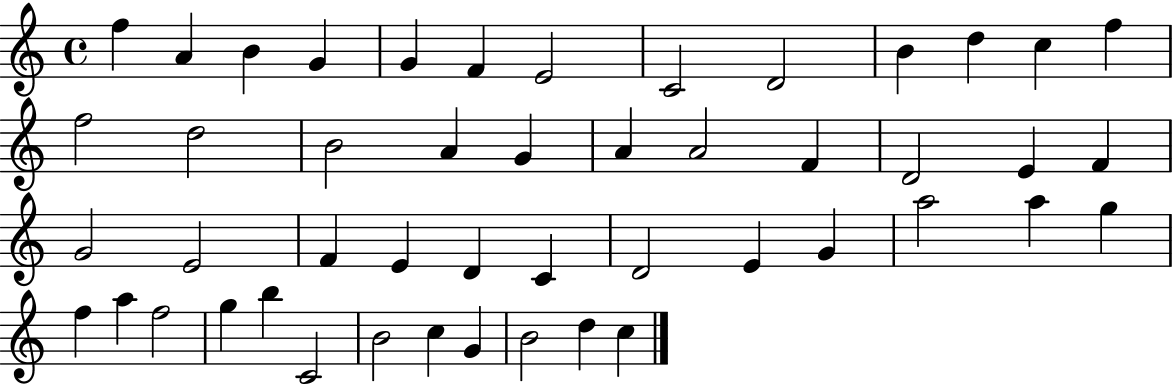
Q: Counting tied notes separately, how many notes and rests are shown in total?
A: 48